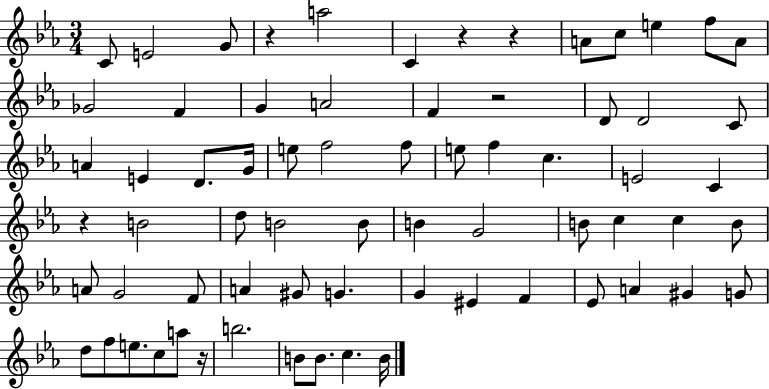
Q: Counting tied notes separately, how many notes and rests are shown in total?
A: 69